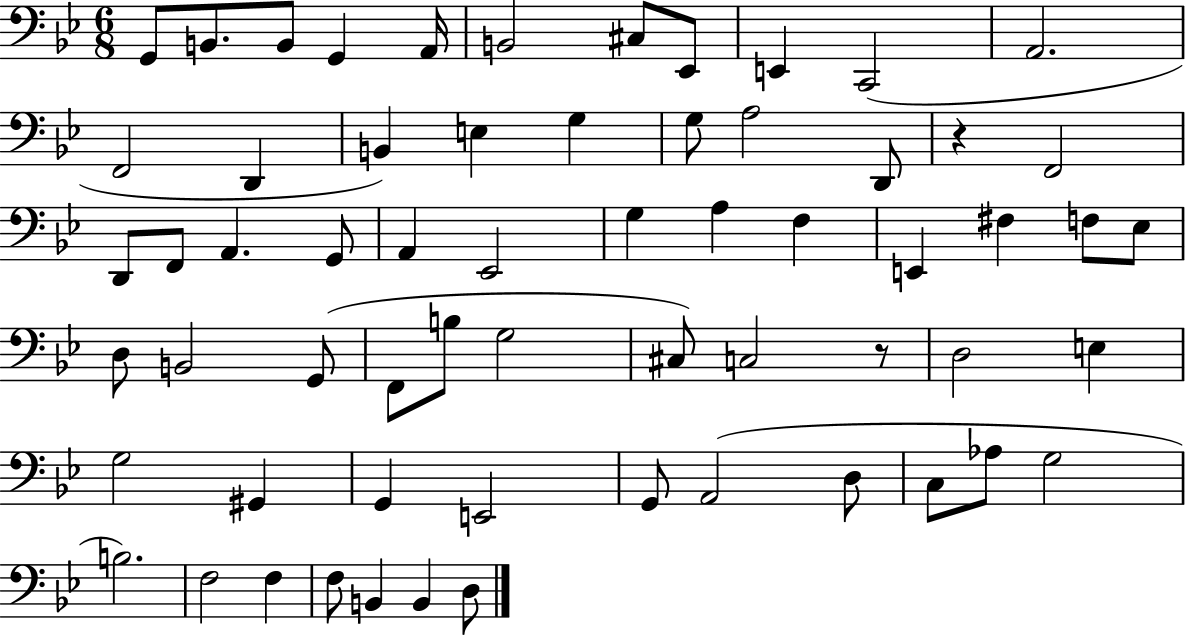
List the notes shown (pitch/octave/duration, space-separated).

G2/e B2/e. B2/e G2/q A2/s B2/h C#3/e Eb2/e E2/q C2/h A2/h. F2/h D2/q B2/q E3/q G3/q G3/e A3/h D2/e R/q F2/h D2/e F2/e A2/q. G2/e A2/q Eb2/h G3/q A3/q F3/q E2/q F#3/q F3/e Eb3/e D3/e B2/h G2/e F2/e B3/e G3/h C#3/e C3/h R/e D3/h E3/q G3/h G#2/q G2/q E2/h G2/e A2/h D3/e C3/e Ab3/e G3/h B3/h. F3/h F3/q F3/e B2/q B2/q D3/e